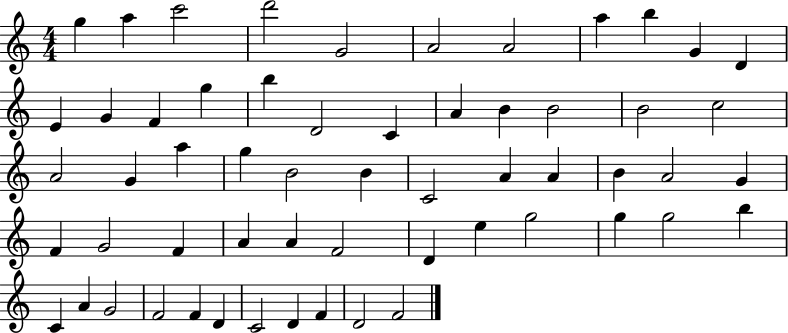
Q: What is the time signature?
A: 4/4